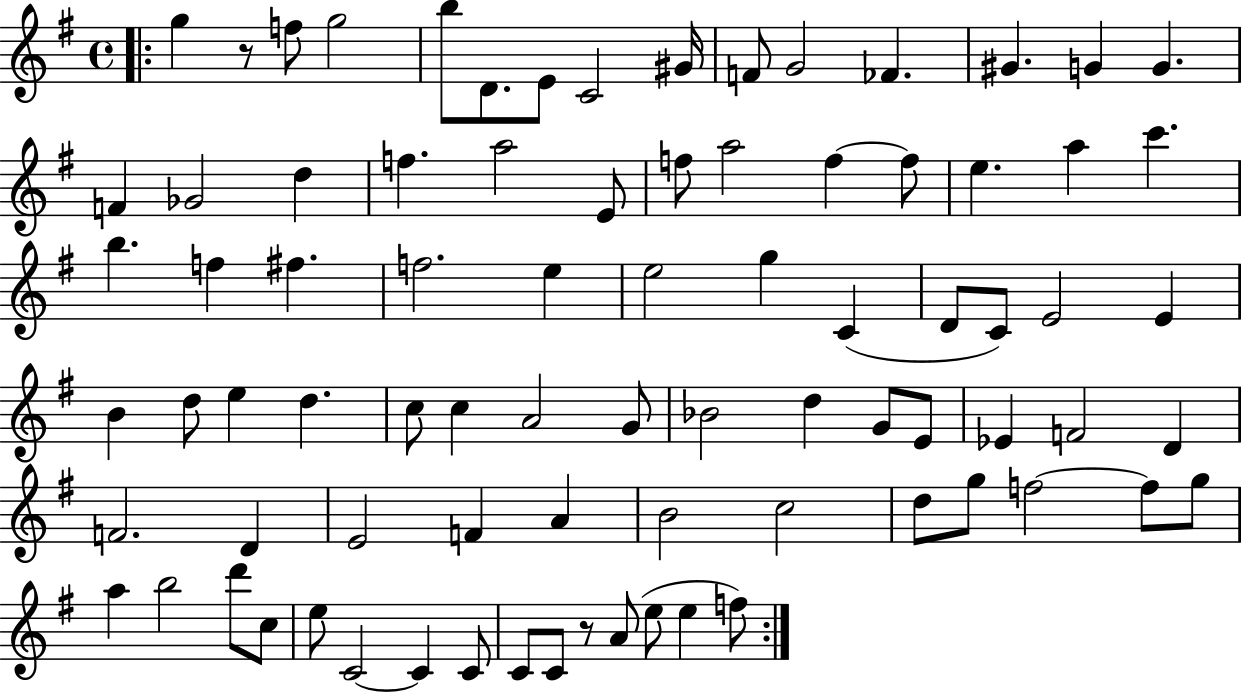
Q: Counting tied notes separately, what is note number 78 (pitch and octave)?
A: E5